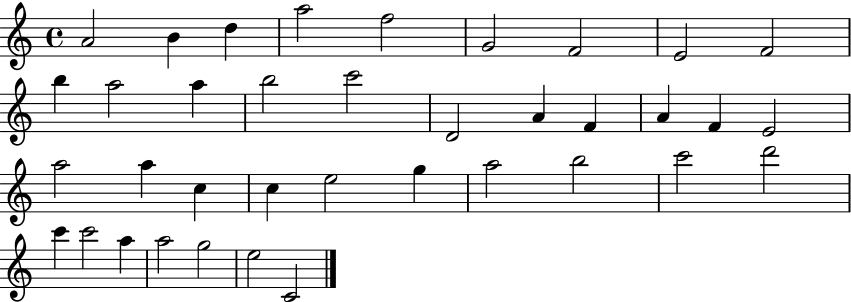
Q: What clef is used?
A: treble